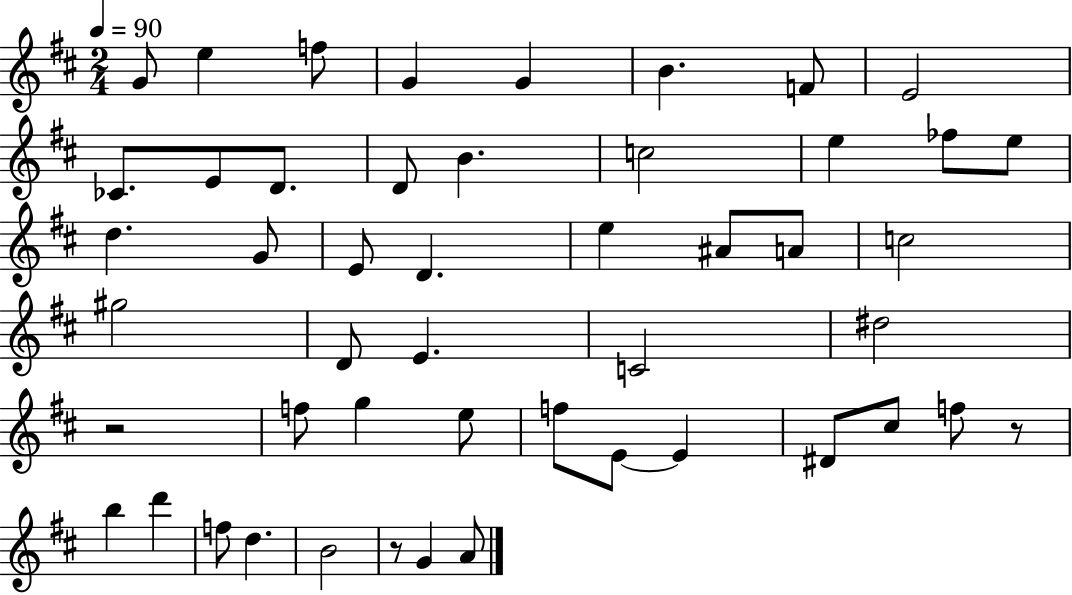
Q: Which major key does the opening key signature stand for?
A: D major